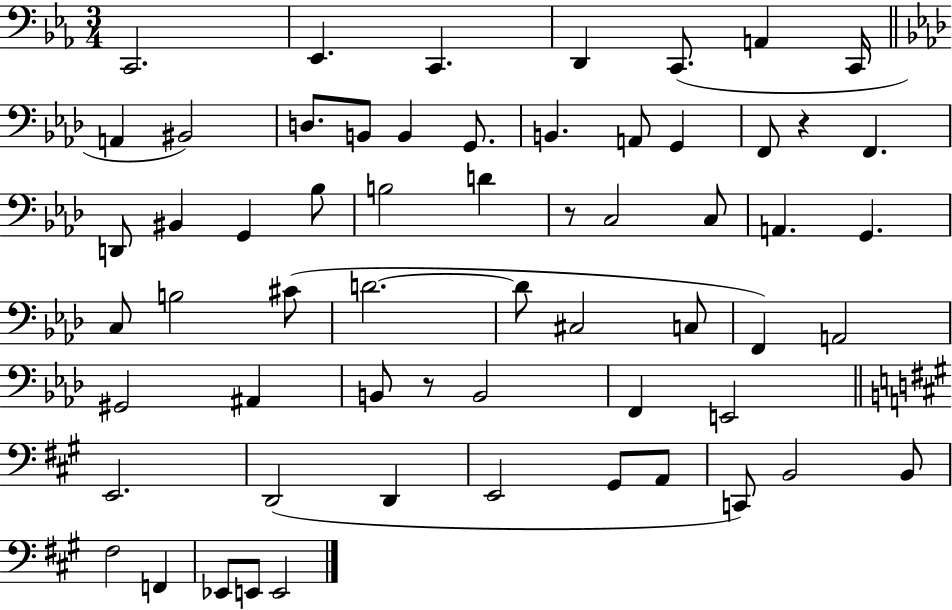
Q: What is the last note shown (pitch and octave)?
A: E2